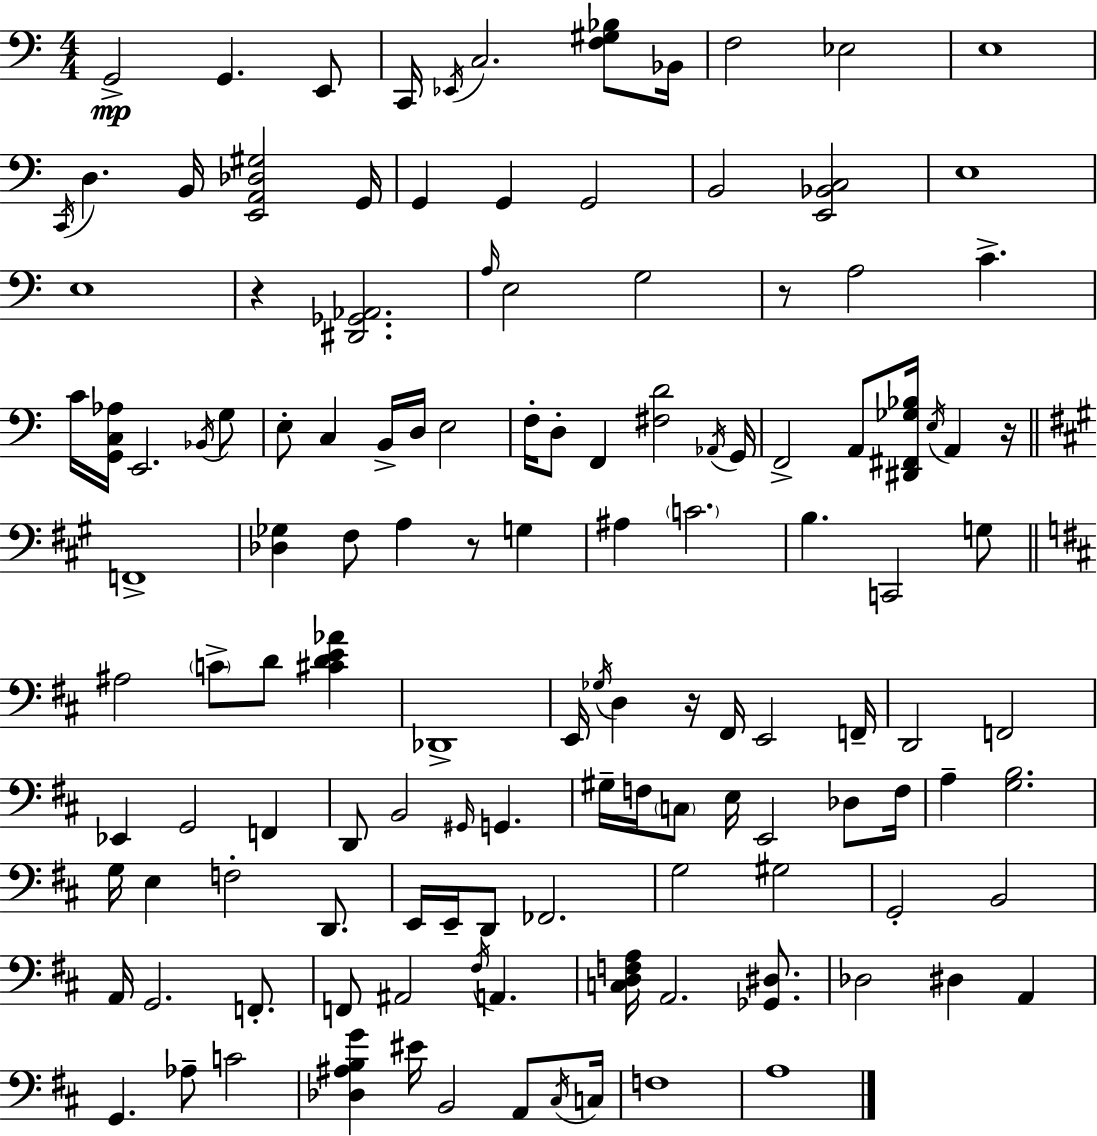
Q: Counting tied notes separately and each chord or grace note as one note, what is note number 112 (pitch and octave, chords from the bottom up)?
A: Db3